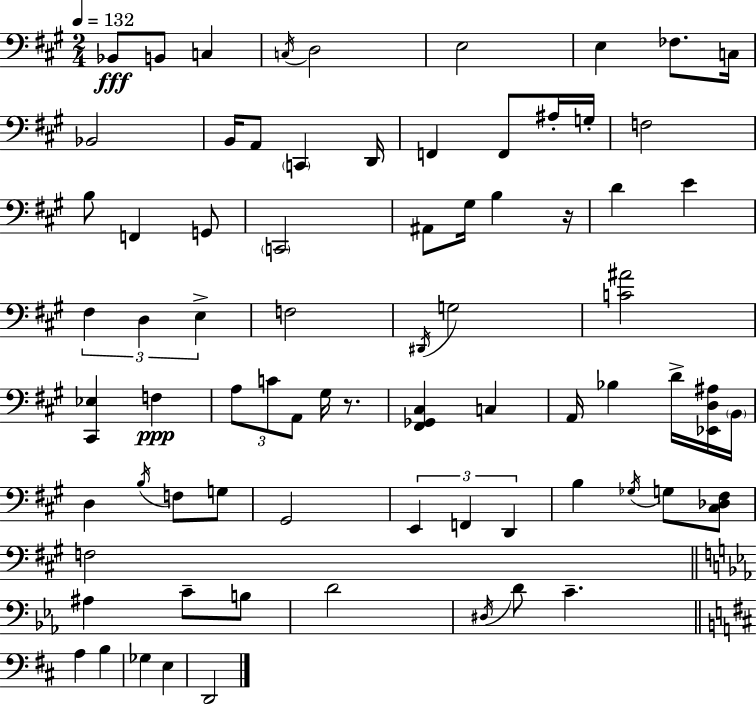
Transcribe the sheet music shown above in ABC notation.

X:1
T:
M:2/4
L:1/8
Q:1/4=132
K:A clef=bass
!fff!_B,, =B,, =C,2 | {/=C,/2} D,4 | E,4 | E,2 _F,3/2 =C,/2 |
_B,,4 | B,,/2 A,, =C,,2 D,,/2 | =F,,2 =F,, .^A,/2 .=G,/2 | =F,4 |
B, =F,,2 =G,, | =C,,4 | ^A,, G,/2 B,2 z/2 | D2 E2 |
(3F,2 D,2 !accent!E,2 | =F,4 | {/^D,,/2} =G,4 | [=C^A]4 |
[C,,_E,]2 !ppp!=F,2 | (3A, =C A,, G,/2 z3/2 | [F,,_G,,C,]2 =C,2 | A,,/2 _B,2 !accent!D/2 [_E,,D,^A,]/2 =B,,/2 |
D,2 {/B,/2} =F, =G, | G,,4 | (3E,,2 =F,,2 D,,2 | B,2 {/_G,/2} =G, [C,_D,F,] |
=F,4 ||
K:Eb clef=bass
^A,2 !tenuto!C =B, | D4 | {/^D,/2} =D !tenuto!C3 ||
K:D clef=bass
A,2 B,2 | _G,2 E,2 | D,,4 |]